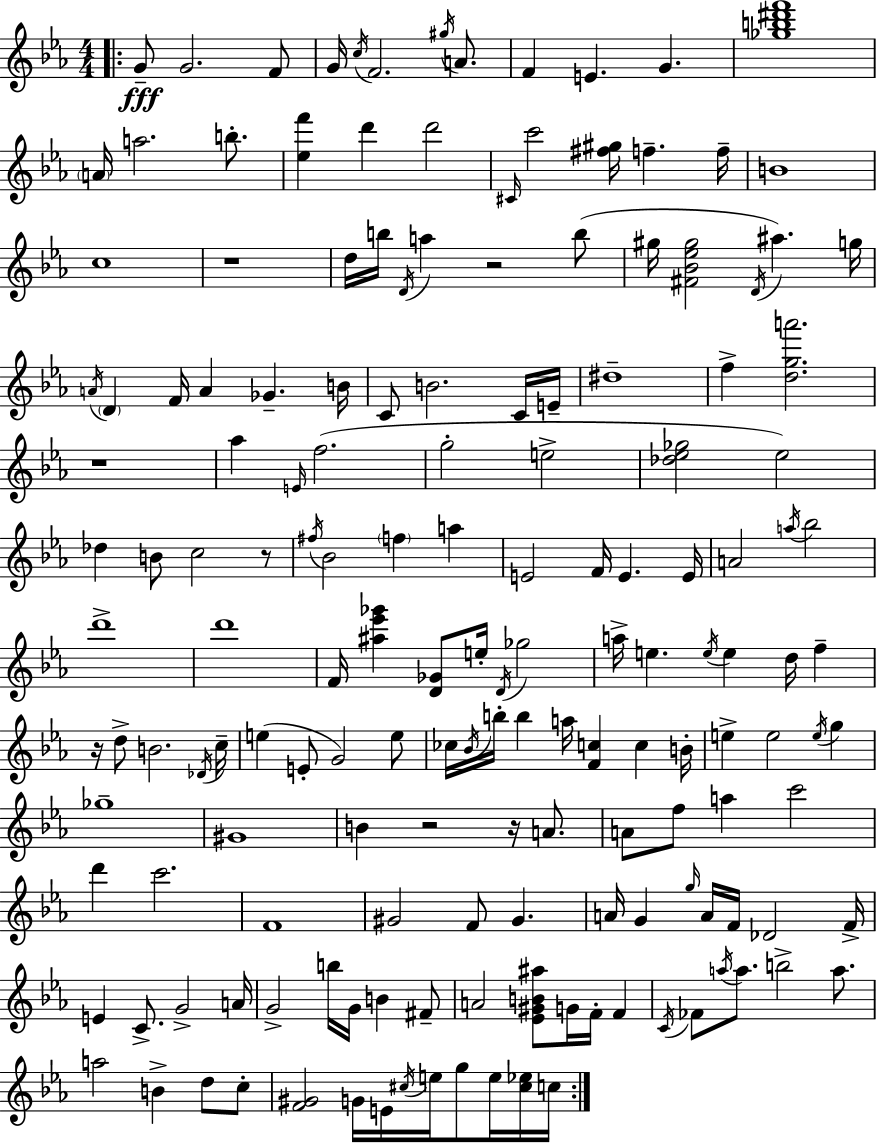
G4/e G4/h. F4/e G4/s {C5/s} F4/h. {G#5/s} A4/e. F4/q E4/q. G4/q. [Gb5,B5,D#6,F6]/w A4/s A5/h. B5/e. [Eb5,F6]/q D6/q D6/h {C#4/s} C6/h [F#5,G#5]/s F5/q. F5/s B4/w C5/w R/w D5/s B5/s {D4/s} A5/q R/h B5/e G#5/s [F#4,Bb4,Eb5,G#5]/h {D4/s} A#5/q. G5/s {A4/s} D4/q F4/s A4/q Gb4/q. B4/s C4/e B4/h. C4/s E4/s D#5/w F5/q [D5,G5,A6]/h. R/w Ab5/q {E4/s} F5/h. G5/h E5/h [Db5,Eb5,Gb5]/h Eb5/h Db5/q B4/e C5/h R/e {F#5/s} Bb4/h F5/q A5/q E4/h F4/s E4/q. E4/s A4/h {A5/s} Bb5/h D6/w D6/w F4/s [A#5,Eb6,Gb6]/q [D4,Gb4]/e E5/s {D4/s} Gb5/h A5/s E5/q. {E5/s} E5/q D5/s F5/q R/s D5/e B4/h. {Db4/s} C5/s E5/q E4/e G4/h E5/e Cb5/s {Bb4/s} B5/s B5/q A5/s [F4,C5]/q C5/q B4/s E5/q E5/h {E5/s} G5/q Gb5/w G#4/w B4/q R/h R/s A4/e. A4/e F5/e A5/q C6/h D6/q C6/h. F4/w G#4/h F4/e G#4/q. A4/s G4/q {G5/s} A4/s F4/s Db4/h F4/s E4/q C4/e. G4/h A4/s G4/h B5/s G4/s B4/q F#4/e A4/h [Eb4,G#4,B4,A#5]/e G4/s F4/s F4/q {C4/s} Fb4/e {A5/s} A5/e. B5/h A5/e. A5/h B4/q D5/e C5/e [F4,G#4]/h G4/s E4/s {C#5/s} E5/s G5/e E5/s [C#5,Eb5]/s C5/s